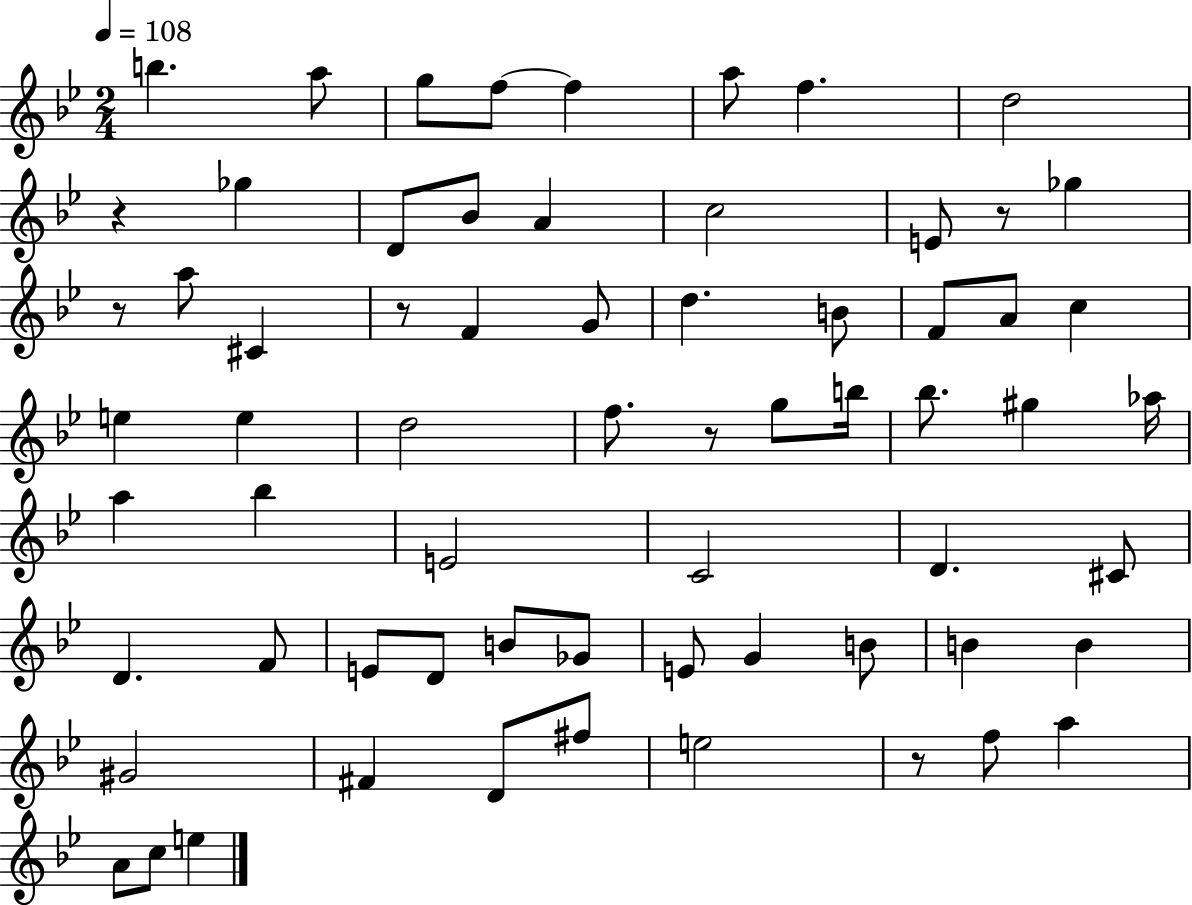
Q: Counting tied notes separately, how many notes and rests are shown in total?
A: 66